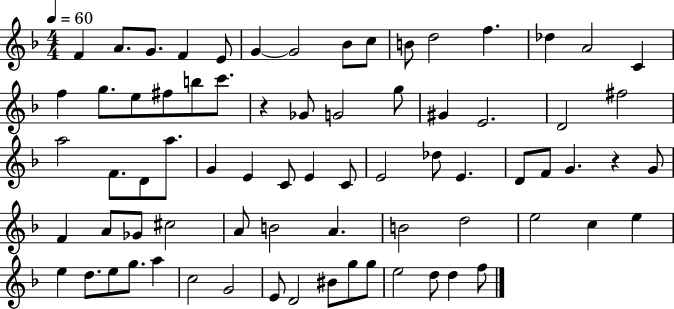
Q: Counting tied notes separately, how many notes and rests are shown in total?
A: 74